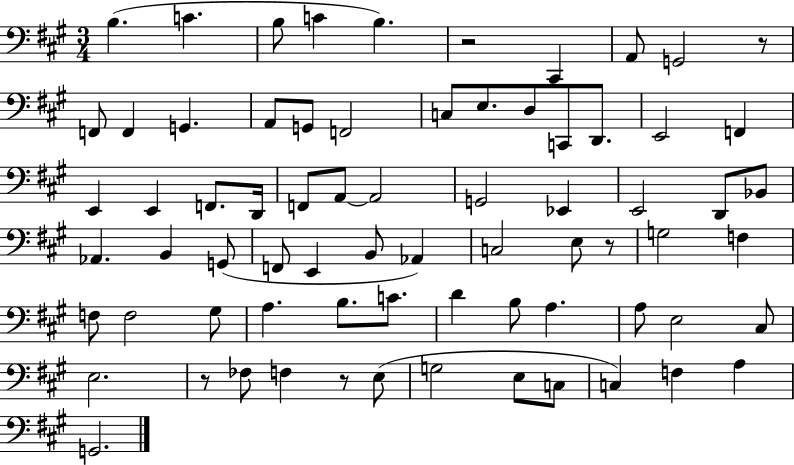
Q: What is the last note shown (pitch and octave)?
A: G2